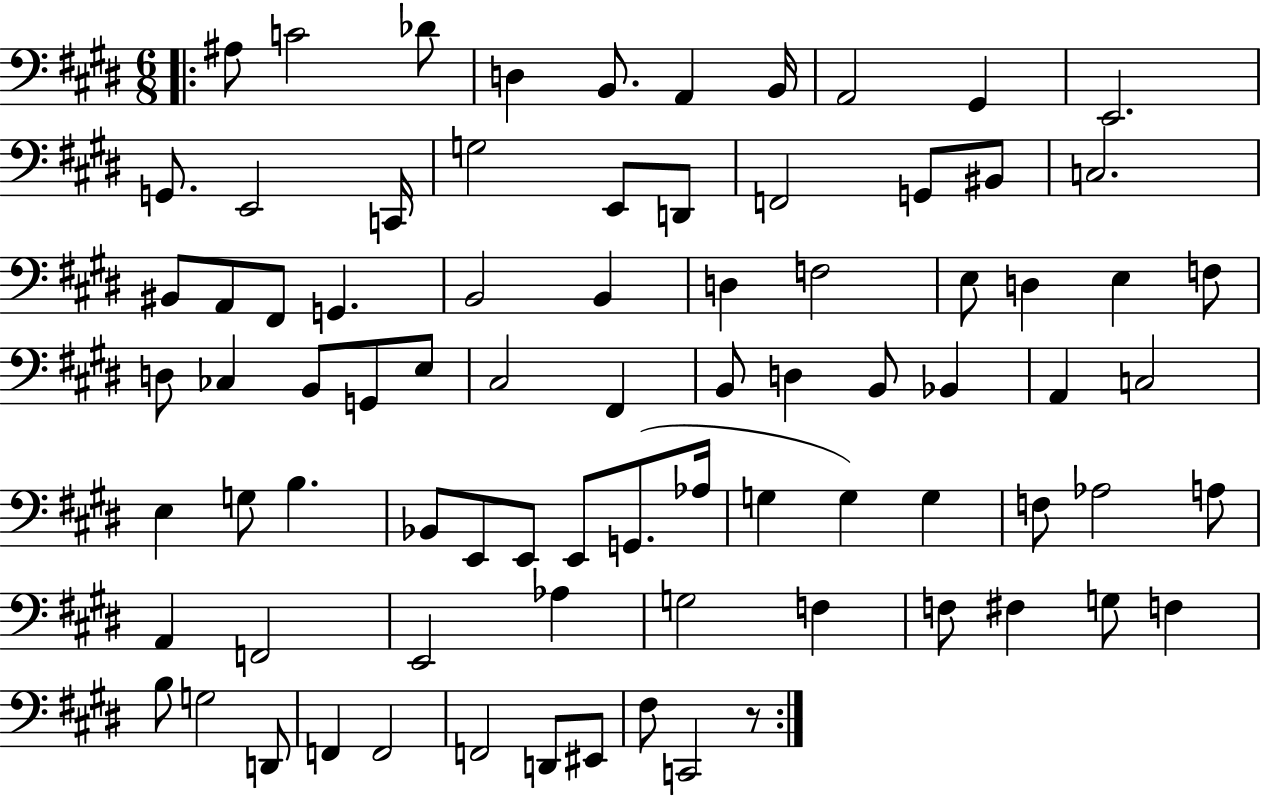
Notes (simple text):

A#3/e C4/h Db4/e D3/q B2/e. A2/q B2/s A2/h G#2/q E2/h. G2/e. E2/h C2/s G3/h E2/e D2/e F2/h G2/e B#2/e C3/h. B#2/e A2/e F#2/e G2/q. B2/h B2/q D3/q F3/h E3/e D3/q E3/q F3/e D3/e Cb3/q B2/e G2/e E3/e C#3/h F#2/q B2/e D3/q B2/e Bb2/q A2/q C3/h E3/q G3/e B3/q. Bb2/e E2/e E2/e E2/e G2/e. Ab3/s G3/q G3/q G3/q F3/e Ab3/h A3/e A2/q F2/h E2/h Ab3/q G3/h F3/q F3/e F#3/q G3/e F3/q B3/e G3/h D2/e F2/q F2/h F2/h D2/e E#2/e F#3/e C2/h R/e